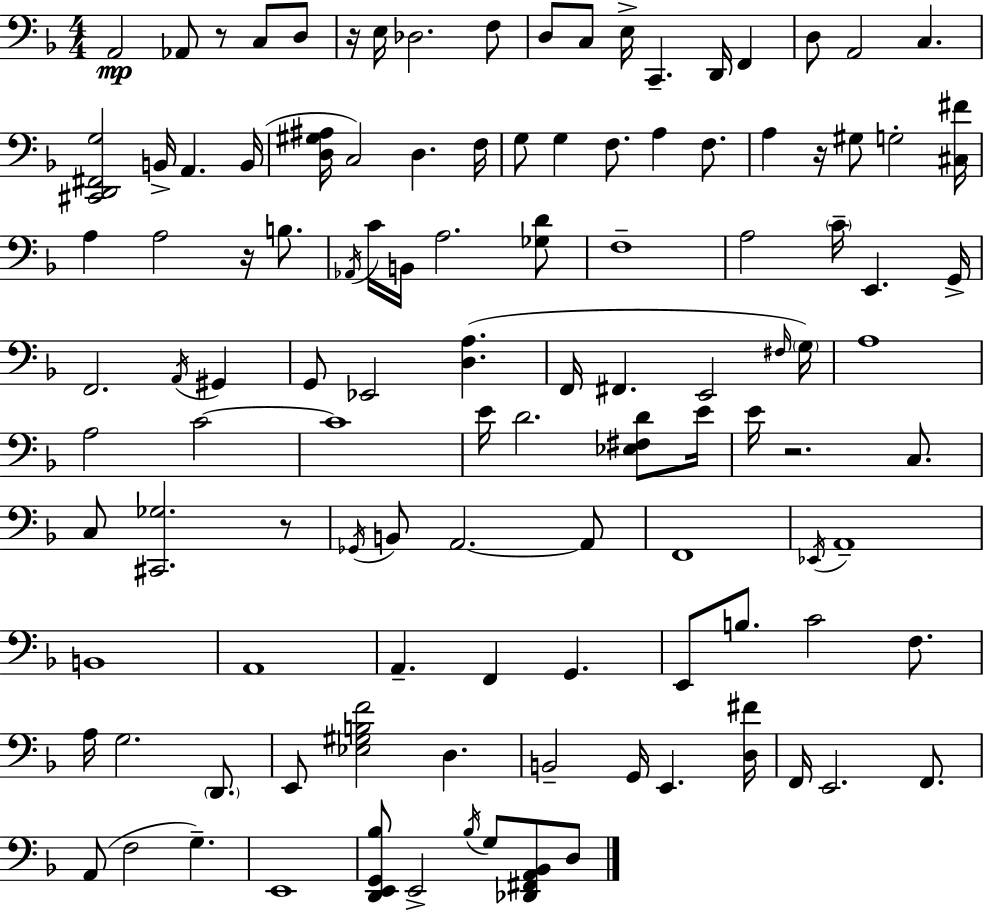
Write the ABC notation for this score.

X:1
T:
M:4/4
L:1/8
K:F clef=bass
!mp!A,,4 _A,, z C, D, | z/2 E,/2 _D,6 F, | D, C, !accent!E,/2 !tenuto!C,,3 D,,/2 F,,2 | D, A,,4 C,3 |
[^C,,D,,^F,,G,]4 !accent!=B,,/2 A,,3 (=B,,/2 | [D,^G,^A,]/2 C,4) D,3 F,/2 | G, G,2 F,3/2 A,2 F,3/2 | A,2 z/2 ^G, .=G,4 [^C,^F]/2 |
A,2 A,4 z/2 =B,3/2 | {/_A,,/2} C/2 =B,,/2 =A,6 [_G,D] | !tenuto!F,8 | A,4 !tenuto!C/2 E,,3 !accent!G,,/2 |
F,,6 {/A,,/2} ^G,,2 | G,, _E,,4 ([D,A,]3 | F,,/2 ^F,,3 E,,4 {^F,/2} G,/2) | A,8 |
A,4 C4- | C8 | E/2 D6 [_E,^F,D] =E/2 | E/2 z6 C,3/2 |
C, [^C,,_G,]6 z | {/_G,,/2} =B,, A,,6- A,, | F,,8 | {/_E,,/2} !tenuto!A,,8 |
=B,,8 | A,,8 | !tenuto!A,,3 F,,2 G,,3 | E,, =B,3/2 C4 F,3/2 |
A,/2 G,6 D,,3/2 | E,, [_E,^G,=B,F]4 D,3 | !tenuto!=B,,4 G,,/2 E,,3 [D,^F]/2 | F,,/2 E,,6 F,,3/2 |
(A,, F,4 !tenuto!G,3) | E,,8 | [D,,E,,G,,B,] !accent!E,,4 {/B,/2} G, [_D,,^F,,A,,B,,] =D, |]